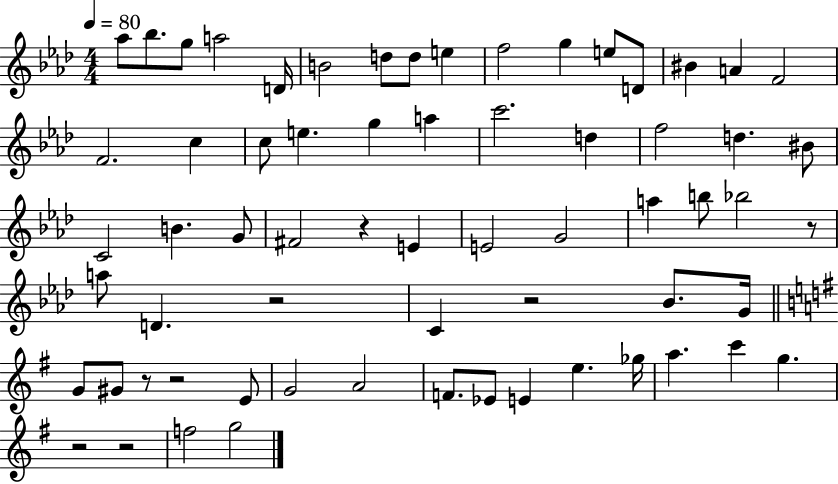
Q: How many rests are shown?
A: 8